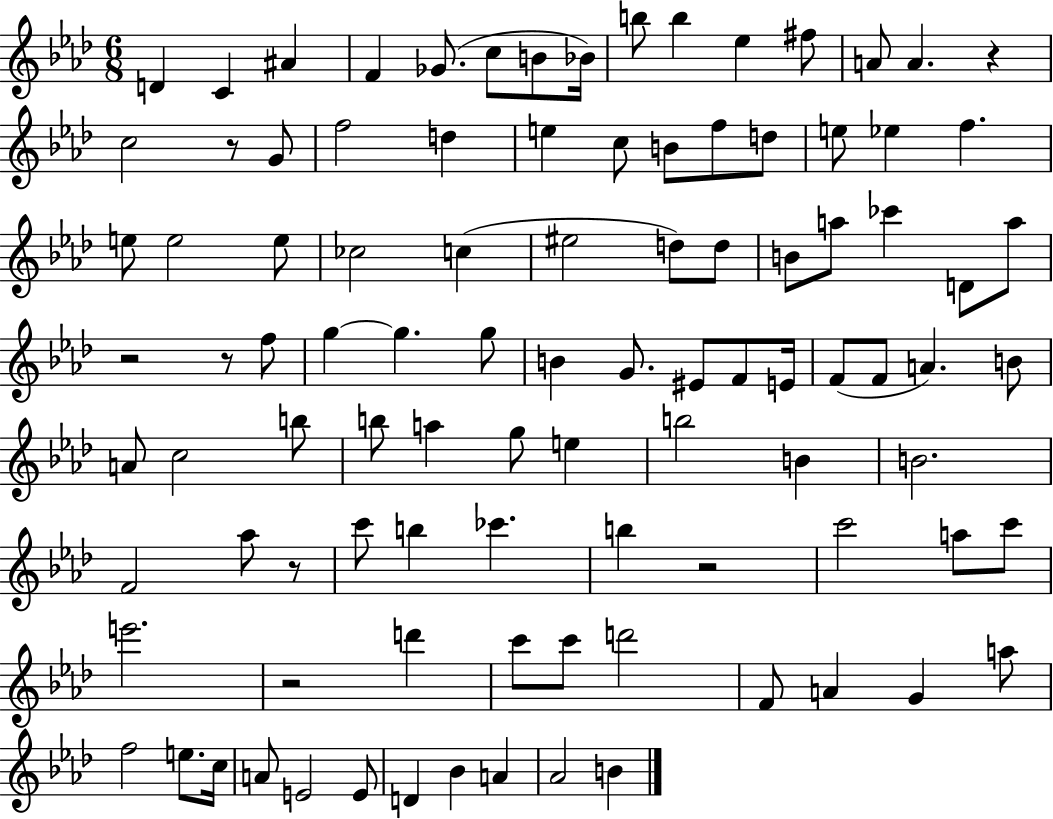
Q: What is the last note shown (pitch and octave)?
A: B4